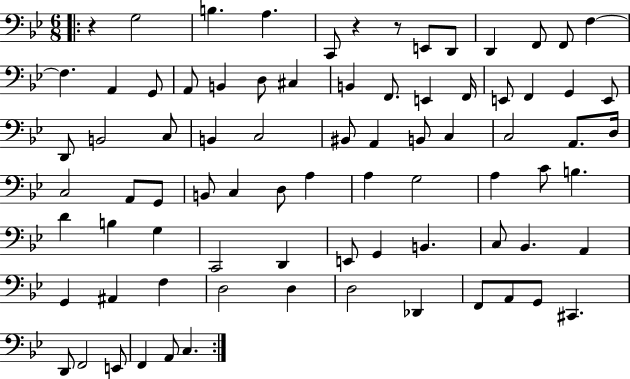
X:1
T:
M:6/8
L:1/8
K:Bb clef=bass
|: z2 G,4 | =B,3 A,3 | C,, z2 z =E,, D,, | D,,2 F,, F,, F,2- |
F,3 A,,2 G,, | A,, =B,,2 D, ^C,2 | =B,,2 F,,3/2 =E,,2 F,,/2 | =E,, F,,2 G,,2 =E,, |
D,, =B,,4 C, | =B,,2 C,4 | ^B,, A,,2 =B,, C,2 | C,4 A,,3/2 D,/2 |
C,4 A,, G,, | =B,, C,2 D, A,2 | A,2 G,4 | A,2 C =B,3 |
D2 =B,2 G,2 | C,,4 D,,2 | =E,, G,,2 =B,,3 | C, B,,3 A,,2 |
G,,2 ^A,,2 F,2 | D,4 D,2 | D,4 _D,,2 | F,, A,, G,, ^C,,3 |
D,, F,,4 =E,, | F,,2 A,, C,3 :|